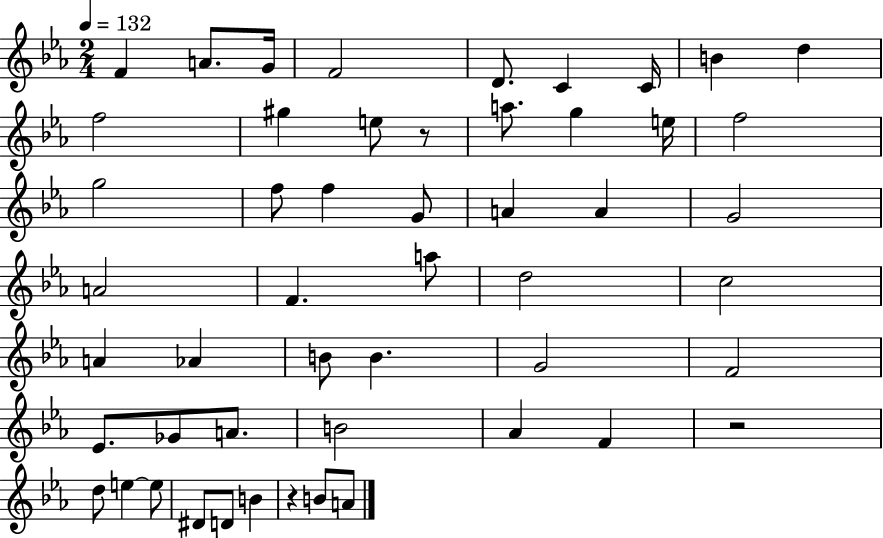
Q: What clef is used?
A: treble